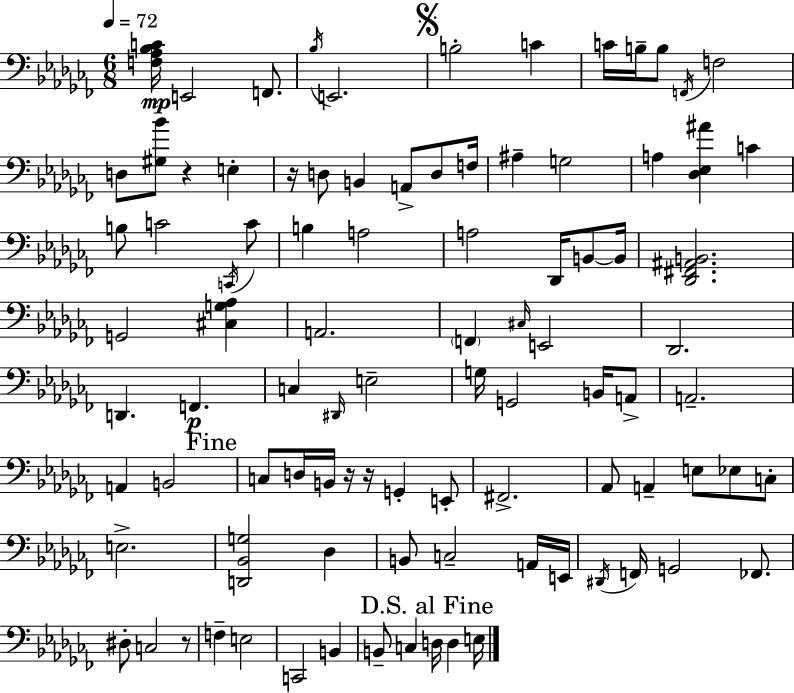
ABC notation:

X:1
T:
M:6/8
L:1/8
Q:1/4=72
K:Abm clef=bass
!mp![=F,A,B,=C]/2 =E,,4 =F,,3/2 | {/B,/2} =E,,6 !segno!| .=B,4 =C2 | =C/2 !tenuto!=B,/2 =B, {/=F,,/2} =F,4 |
=D, [^G,B] z2 .=E,2 | z/2 =D, =B,,2 !accent!=A,, =D, =F,/2 | !tenuto!^A,2 =G,4 | =A,2 [D,E,^A]2 =C2 |
=B, =C4 {/=C,,/2} =C | =B,2 =A,4 | =A,4 D,,/2 =B,,- =B,,/2 | [D,,^F,,^A,,=B,,]6 |
=G,,4 [^C,=G,A,]2 | =A,,6 | =F,,2 {^C,/2} =E,,4 | D,,6 |
=D,,3 !p!=F,,3 | =C,2 {^D,,/2} !tenuto!=E,4 | =G,/2 =G,,4 =B,,/2 !accent!=A,, | !tenuto!=A,,6 |
=A,,2 =B,,4 "^Fine"| =C, =D,/2 =B,,/2 z/2 z/2 .=G,,2 .=E,, | !accent!^F,,6 | A,, !tenuto!=A,,2 =E, _E, .=C, |
!accent!=E,6 | [=D,,B,,=G,]4 _D,2 | =B,, !tenuto!=C,4 =A,,/2 =E,,/2 | {/^D,,/2} =F,,/2 =G,,4 _F,,3/2 |
.^D, =C,4 z | !tenuto!=F,2 =E,4 | =C,,4 =B,,2 | !tenuto!=B,, =C,2 =D,/2 =D,2 =E,/2 "^D.S. al Fine"|]